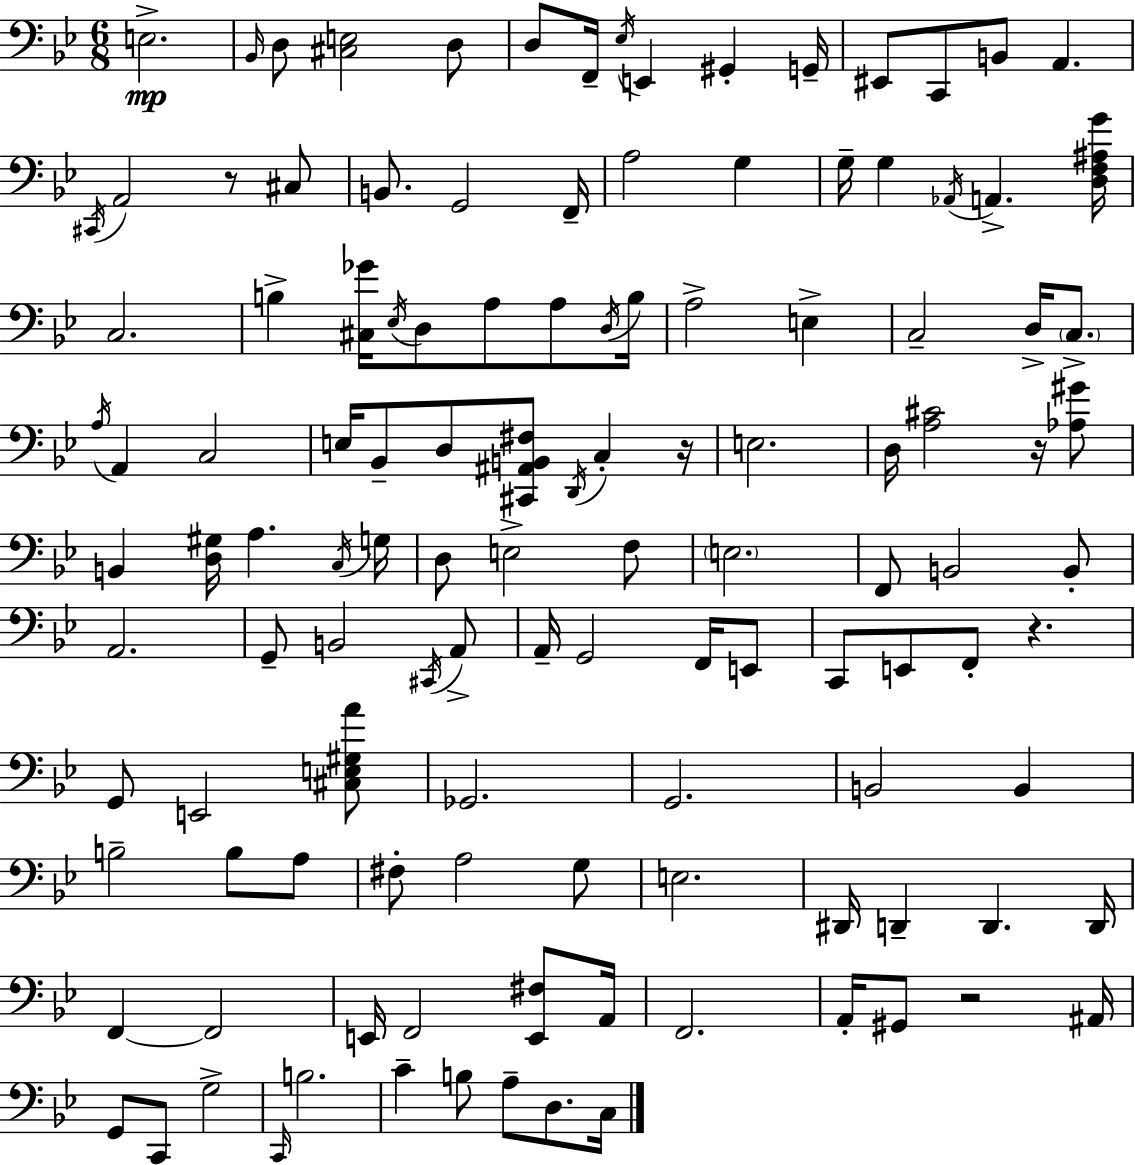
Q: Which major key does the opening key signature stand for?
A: Bb major